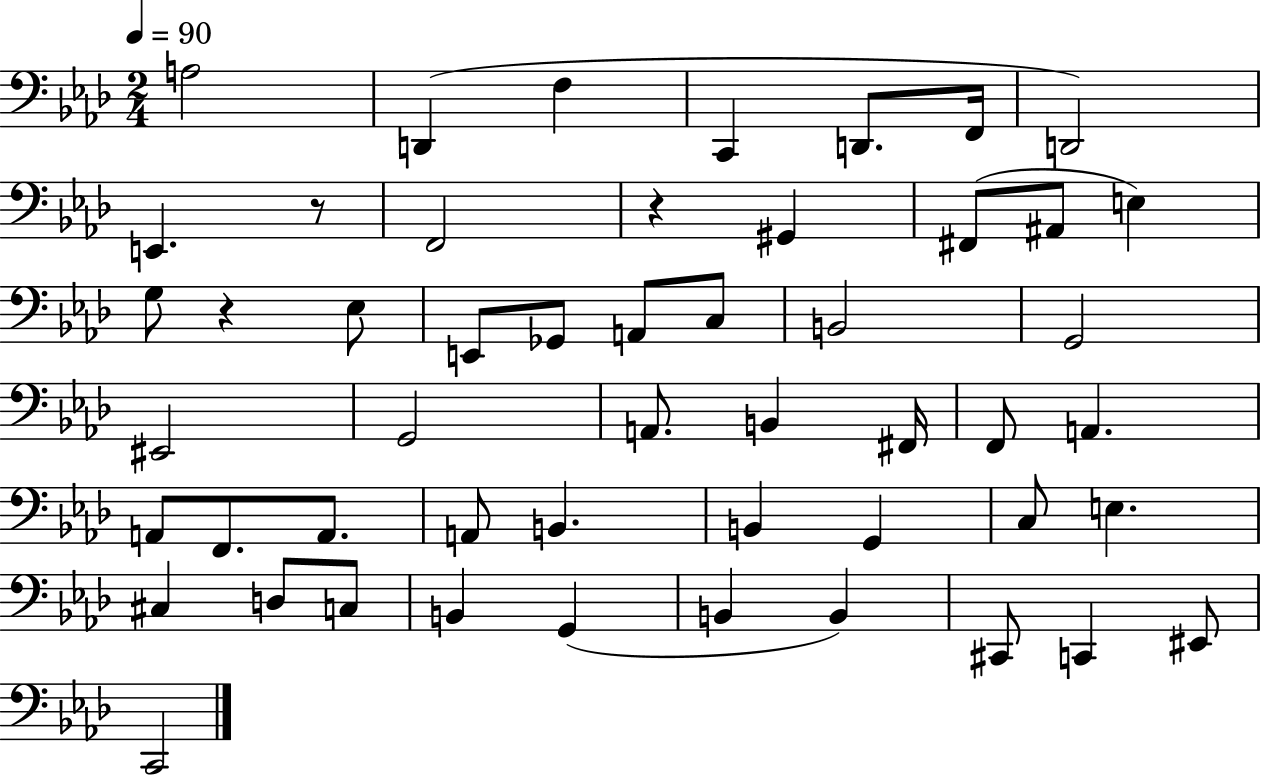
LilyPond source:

{
  \clef bass
  \numericTimeSignature
  \time 2/4
  \key aes \major
  \tempo 4 = 90
  a2 | d,4( f4 | c,4 d,8. f,16 | d,2) | \break e,4. r8 | f,2 | r4 gis,4 | fis,8( ais,8 e4) | \break g8 r4 ees8 | e,8 ges,8 a,8 c8 | b,2 | g,2 | \break eis,2 | g,2 | a,8. b,4 fis,16 | f,8 a,4. | \break a,8 f,8. a,8. | a,8 b,4. | b,4 g,4 | c8 e4. | \break cis4 d8 c8 | b,4 g,4( | b,4 b,4) | cis,8 c,4 eis,8 | \break c,2 | \bar "|."
}